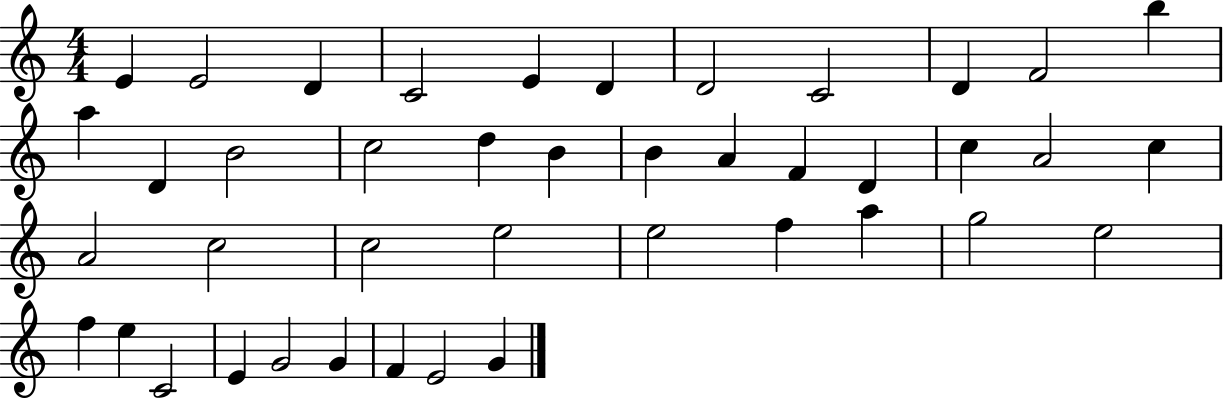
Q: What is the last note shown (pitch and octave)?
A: G4